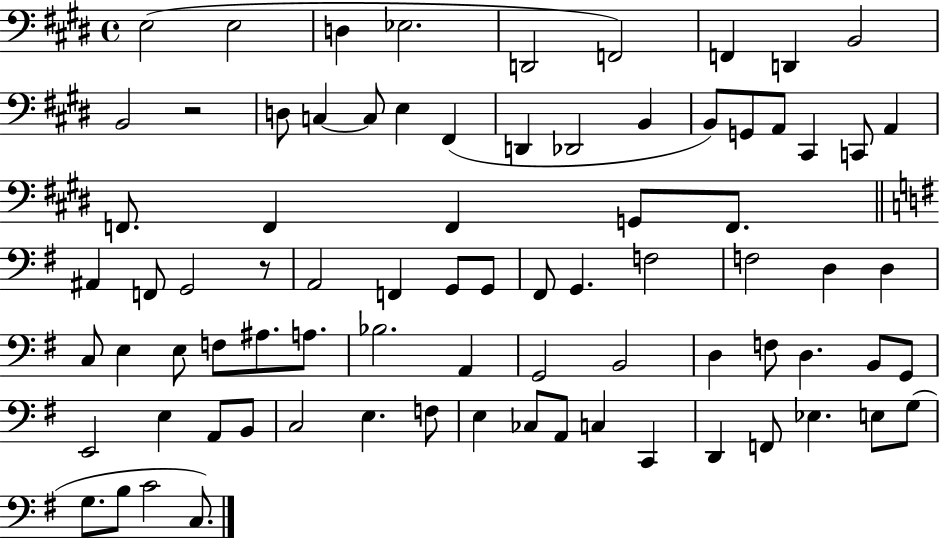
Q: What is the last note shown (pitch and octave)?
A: C3